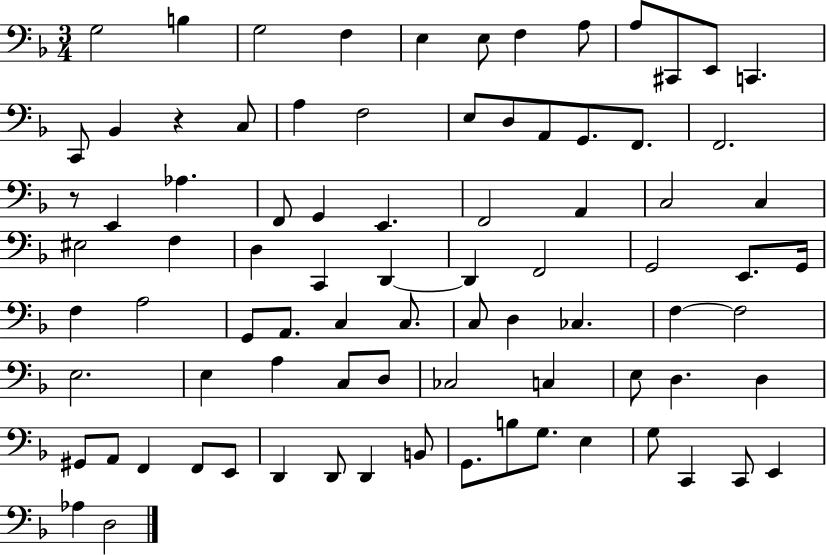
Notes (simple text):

G3/h B3/q G3/h F3/q E3/q E3/e F3/q A3/e A3/e C#2/e E2/e C2/q. C2/e Bb2/q R/q C3/e A3/q F3/h E3/e D3/e A2/e G2/e. F2/e. F2/h. R/e E2/q Ab3/q. F2/e G2/q E2/q. F2/h A2/q C3/h C3/q E#3/h F3/q D3/q C2/q D2/q D2/q F2/h G2/h E2/e. G2/s F3/q A3/h G2/e A2/e. C3/q C3/e. C3/e D3/q Cb3/q. F3/q F3/h E3/h. E3/q A3/q C3/e D3/e Cb3/h C3/q E3/e D3/q. D3/q G#2/e A2/e F2/q F2/e E2/e D2/q D2/e D2/q B2/e G2/e. B3/e G3/e. E3/q G3/e C2/q C2/e E2/q Ab3/q D3/h